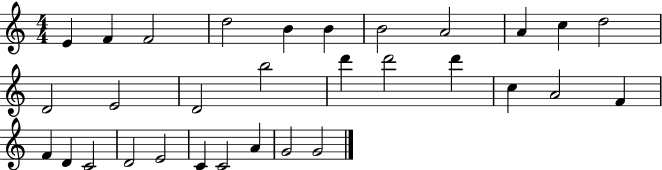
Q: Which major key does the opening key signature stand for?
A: C major